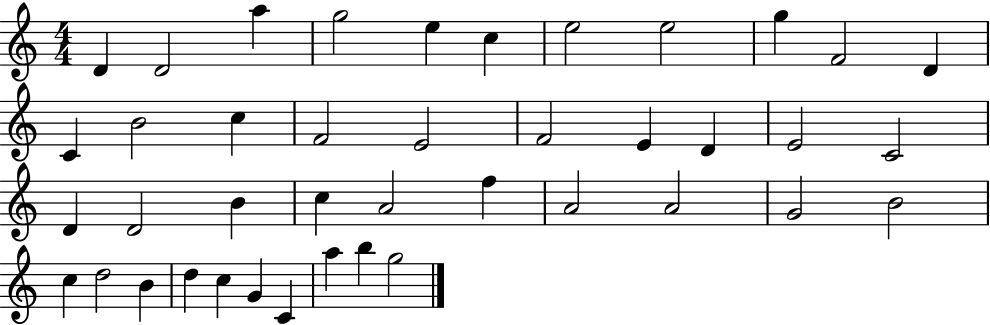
X:1
T:
M:4/4
L:1/8
K:C
D2 D4 a2 | g4 e2 c2 | e4 e4 | g2 F4 D2 |
C2 B4 c2 | F4 E4 | F4 E2 D2 | E4 C4 |
D2 D4 B2 | c2 A4 f2 | A4 A4 | G4 B4 |
c2 d4 B2 | d2 c2 G2 C2 | a2 b2 g4 |]